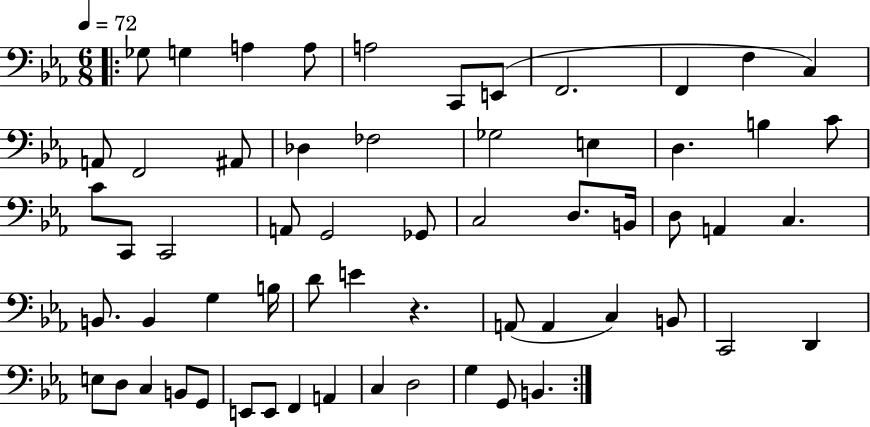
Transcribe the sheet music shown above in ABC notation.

X:1
T:
M:6/8
L:1/8
Q:1/4=72
K:Eb clef=bass
|: _G, =G,2 =A,2 =A, | =A,4 C,, (=E,, | F,,6 | F,,2 F,2 C,2) |
=A,, F,,4 ^A,, | _D,2 _F,4 | _G,4 =E,2 | D,3 =B,2 C |
C C,, C,,4 | =A,, G,,4 _G,, | C,4 D,3/2 =B,,/2 | D, =A,,2 C,3 |
=B,,3/2 =B,,2 G,2 =B,/2 | D =E2 z3 | (=A,, =A,,2 C,2) =B,, | C,,4 D,,2 |
=E, D, C,2 =B,, G,, | =E,, =E,, F,,2 =A,,2 | C,2 D,4 | G,2 G,, =B,,3 :|